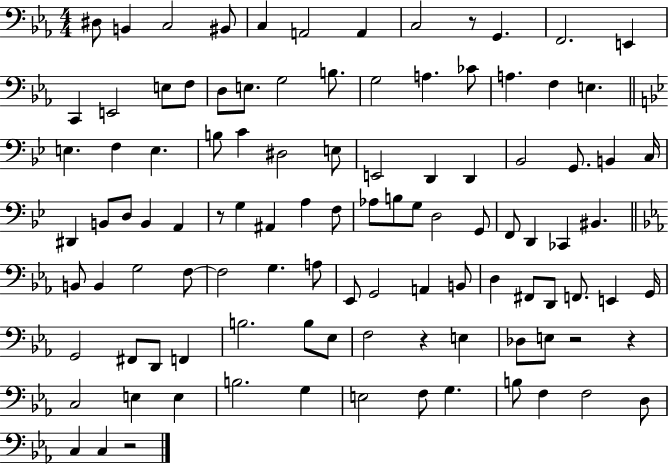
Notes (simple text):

D#3/e B2/q C3/h B#2/e C3/q A2/h A2/q C3/h R/e G2/q. F2/h. E2/q C2/q E2/h E3/e F3/e D3/e E3/e. G3/h B3/e. G3/h A3/q. Cb4/e A3/q. F3/q E3/q. E3/q. F3/q E3/q. B3/e C4/q D#3/h E3/e E2/h D2/q D2/q Bb2/h G2/e. B2/q C3/s D#2/q B2/e D3/e B2/q A2/q R/e G3/q A#2/q A3/q F3/e Ab3/e B3/e G3/e D3/h G2/e F2/e D2/q Cb2/q B#2/q. B2/e B2/q G3/h F3/e F3/h G3/q. A3/e Eb2/e G2/h A2/q B2/e D3/q F#2/e D2/e F2/e. E2/q G2/s G2/h F#2/e D2/e F2/q B3/h. B3/e Eb3/e F3/h R/q E3/q Db3/e E3/e R/h R/q C3/h E3/q E3/q B3/h. G3/q E3/h F3/e G3/q. B3/e F3/q F3/h D3/e C3/q C3/q R/h